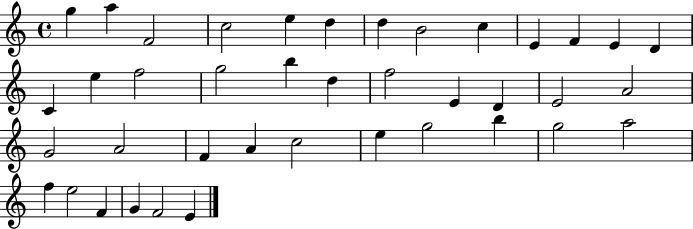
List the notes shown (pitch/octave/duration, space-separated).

G5/q A5/q F4/h C5/h E5/q D5/q D5/q B4/h C5/q E4/q F4/q E4/q D4/q C4/q E5/q F5/h G5/h B5/q D5/q F5/h E4/q D4/q E4/h A4/h G4/h A4/h F4/q A4/q C5/h E5/q G5/h B5/q G5/h A5/h F5/q E5/h F4/q G4/q F4/h E4/q